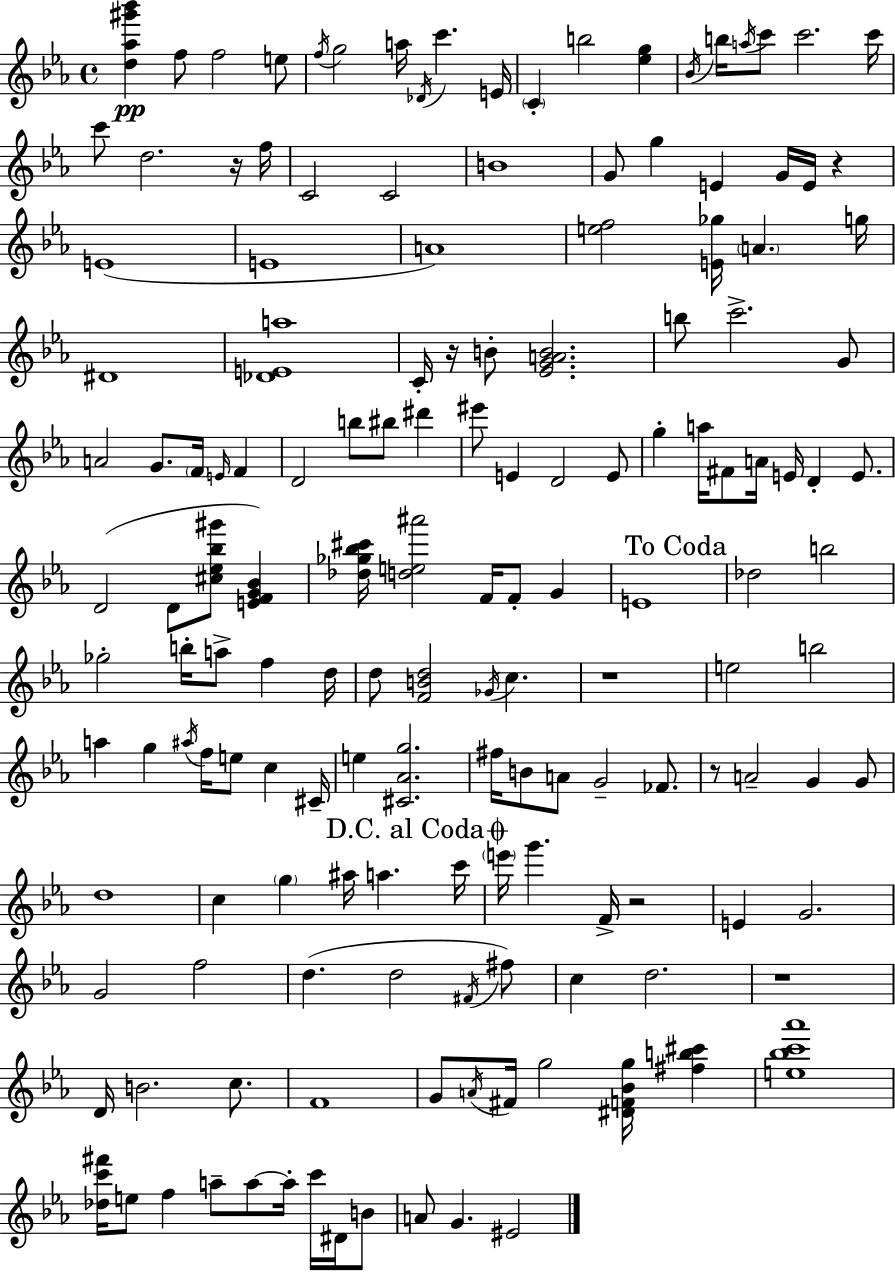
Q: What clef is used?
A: treble